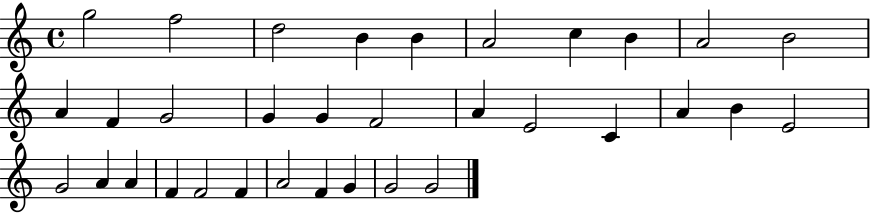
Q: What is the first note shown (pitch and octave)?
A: G5